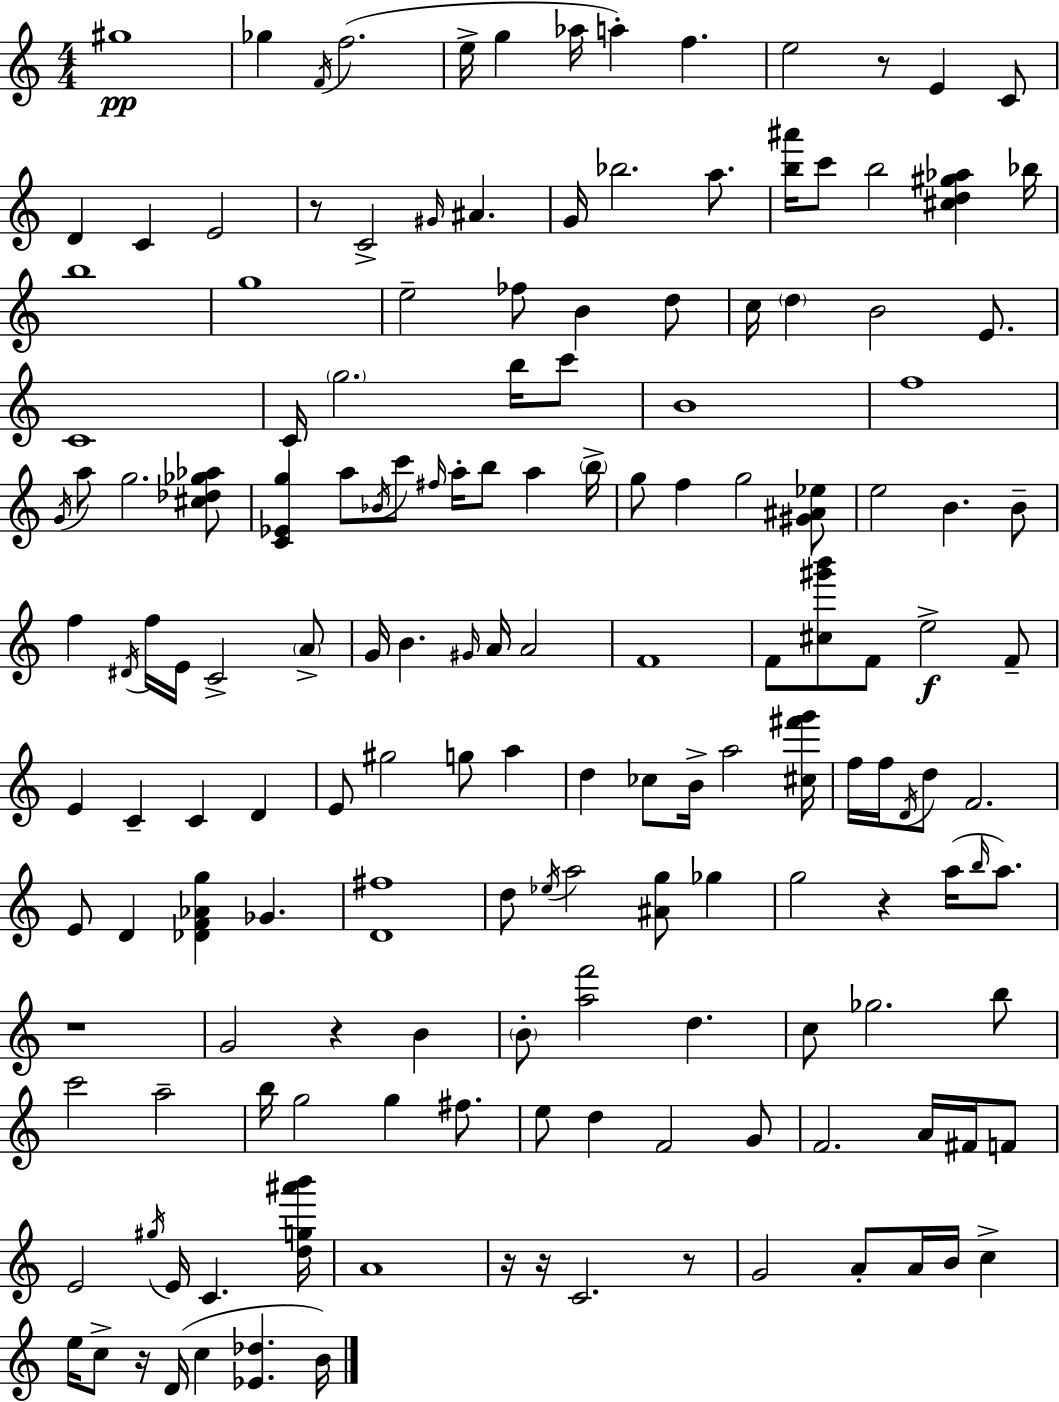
{
  \clef treble
  \numericTimeSignature
  \time 4/4
  \key c \major
  gis''1\pp | ges''4 \acciaccatura { f'16 }( f''2. | e''16-> g''4 aes''16 a''4-.) f''4. | e''2 r8 e'4 c'8 | \break d'4 c'4 e'2 | r8 c'2-> \grace { gis'16 } ais'4. | g'16 bes''2. a''8. | <b'' ais'''>16 c'''8 b''2 <cis'' d'' gis'' aes''>4 bes''16 | \break b''1 | g''1 | e''2-- fes''8 b'4 d''8 | c''16 \parenthesize d''4 b'2 e'8. | \break c'1 | c'16 \parenthesize g''2. b''16 c'''8 | b'1 | f''1 | \break \acciaccatura { g'16 } a''8 g''2. <cis'' des'' ges'' aes''>8 | <c' ees' g''>4 a''8 \acciaccatura { bes'16 } c'''8 \grace { fis''16 } a''16-. b''8 a''4 \parenthesize b''16-> | g''8 f''4 g''2 <gis' ais' ees''>8 | e''2 b'4. b'8-- | \break f''4 \acciaccatura { dis'16 } f''16 e'16 c'2-> \parenthesize a'8-> | g'16 b'4. \grace { gis'16 } a'16 a'2 | f'1 | f'8 <cis'' gis''' b'''>8 f'8 e''2->\f f'8-- | \break e'4 c'4-- c'4 d'4 | e'8 gis''2 g''8 a''4 | d''4 ces''8 b'16-> a''2 <cis'' fis''' g'''>16 | f''16 f''16 \acciaccatura { d'16 } d''8 f'2. | \break e'8 d'4 <des' f' aes' g''>4 ges'4. | <d' fis''>1 | d''8 \acciaccatura { ees''16 } a''2 <ais' g''>8 ges''4 | g''2 r4 a''16( \grace { b''16 } a''8.) | \break r1 | g'2 r4 b'4 | \parenthesize b'8-. <a'' f'''>2 d''4. | c''8 ges''2. b''8 | \break c'''2 a''2-- | b''16 g''2 g''4 fis''8. | e''8 d''4 f'2 g'8 | f'2. a'16 fis'16 f'8 | \break e'2 \acciaccatura { gis''16 } e'16 c'4. <d'' g'' ais''' b'''>16 | a'1 | r16 r16 c'2. r8 | g'2 a'8-. a'16 b'16 c''4-> | \break e''16 c''8-> r16 d'16( c''4 <ees' des''>4. b'16) | \bar "|."
}